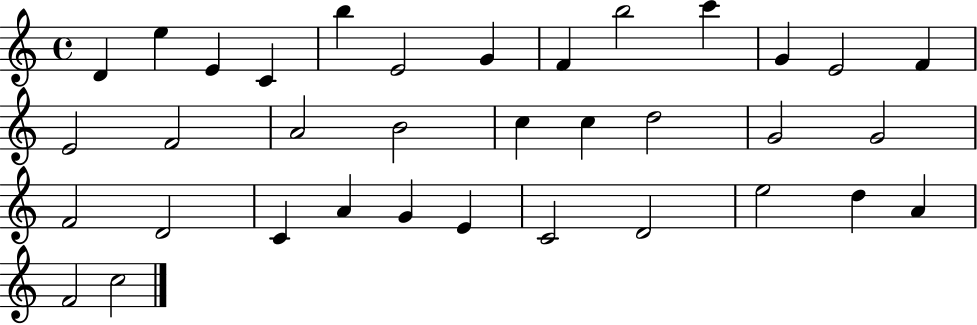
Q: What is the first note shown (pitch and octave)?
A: D4